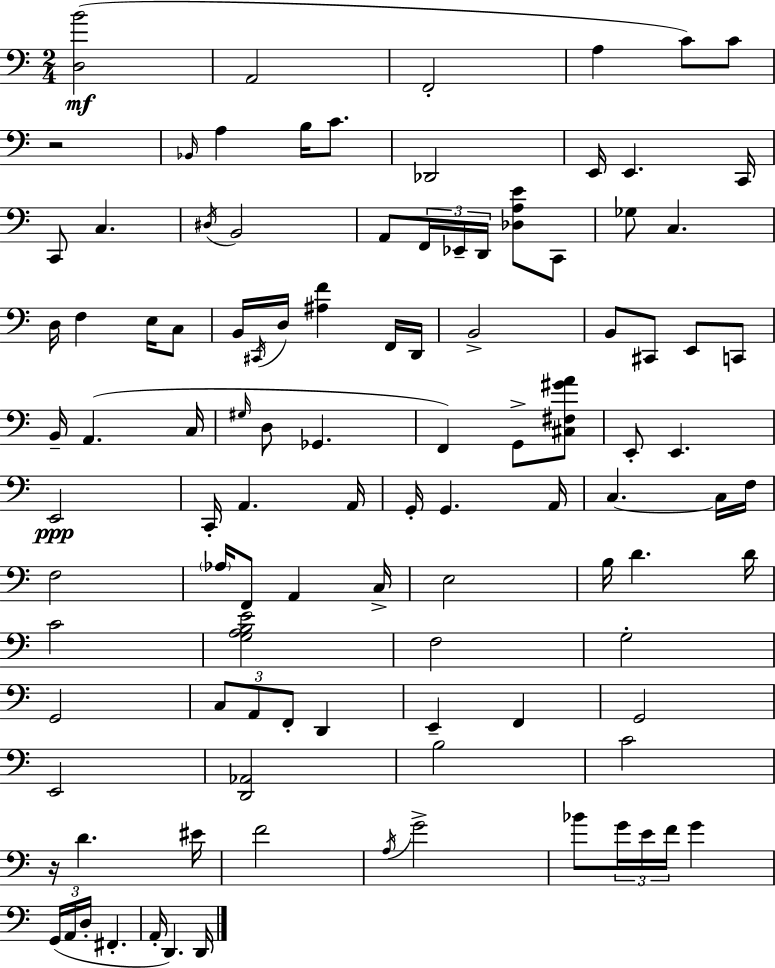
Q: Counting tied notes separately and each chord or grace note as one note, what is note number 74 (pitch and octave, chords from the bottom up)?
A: F3